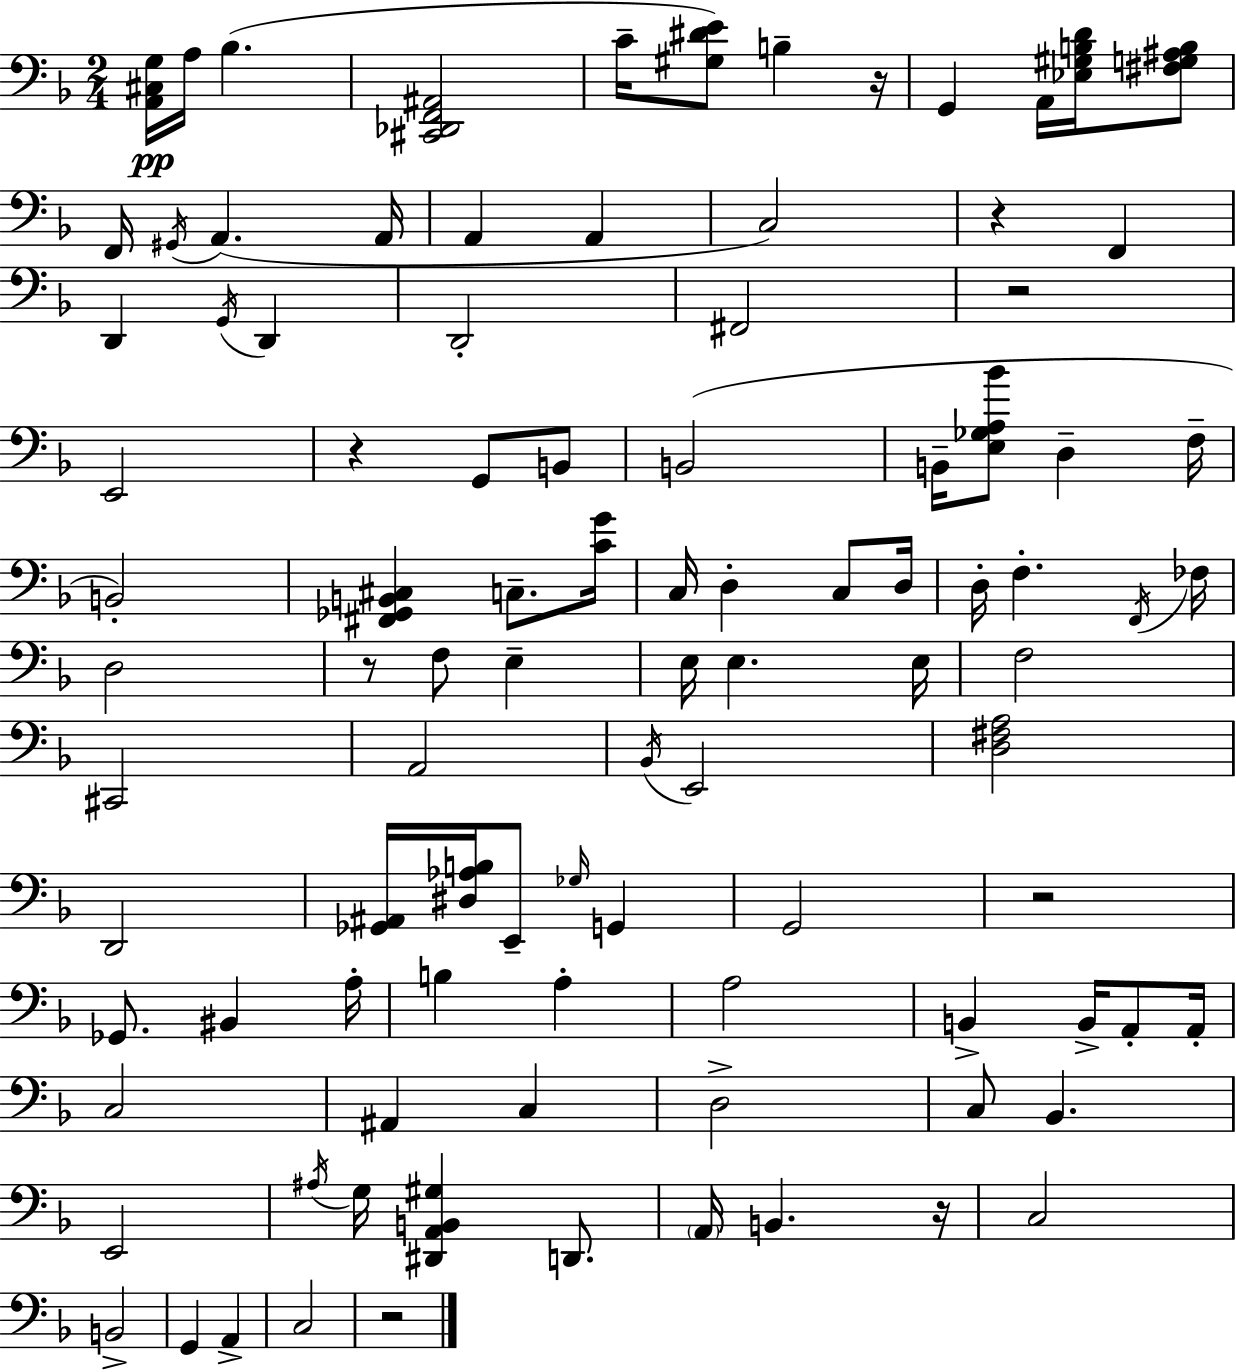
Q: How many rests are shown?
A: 8